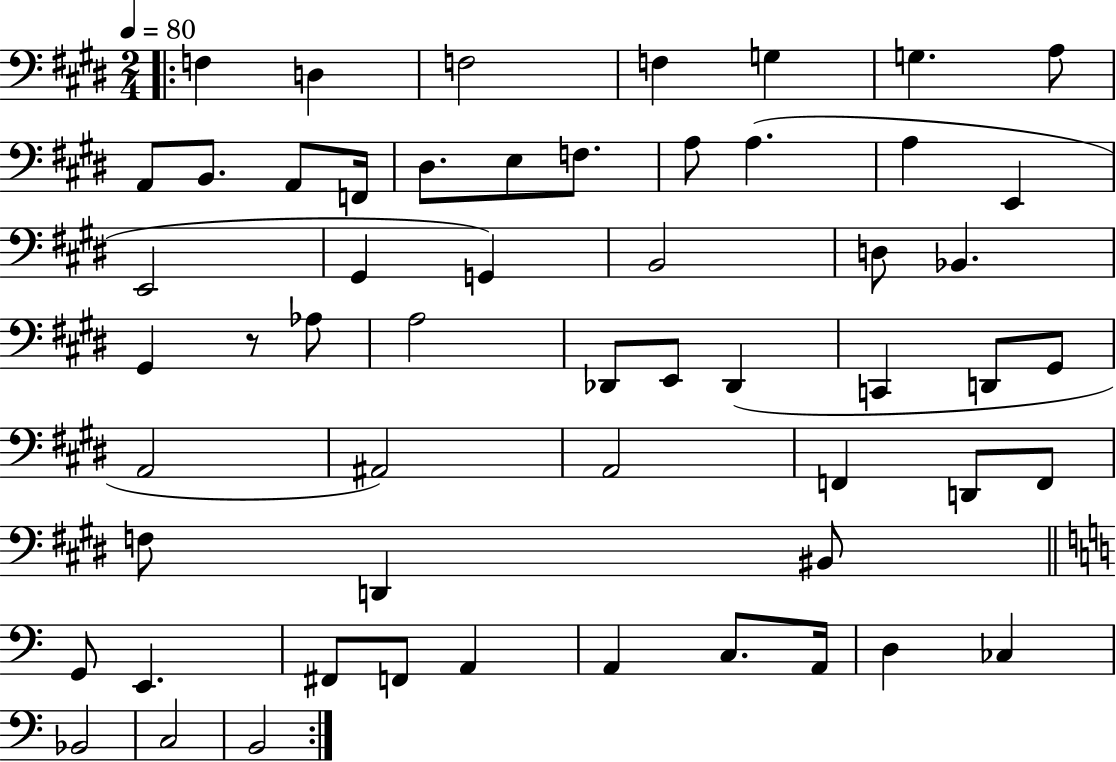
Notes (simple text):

F3/q D3/q F3/h F3/q G3/q G3/q. A3/e A2/e B2/e. A2/e F2/s D#3/e. E3/e F3/e. A3/e A3/q. A3/q E2/q E2/h G#2/q G2/q B2/h D3/e Bb2/q. G#2/q R/e Ab3/e A3/h Db2/e E2/e Db2/q C2/q D2/e G#2/e A2/h A#2/h A2/h F2/q D2/e F2/e F3/e D2/q B#2/e G2/e E2/q. F#2/e F2/e A2/q A2/q C3/e. A2/s D3/q Cb3/q Bb2/h C3/h B2/h